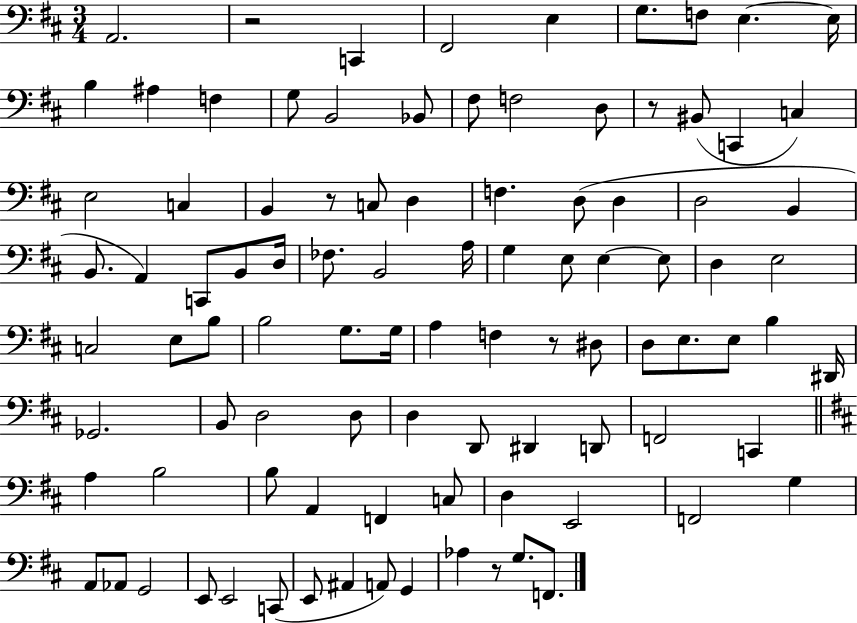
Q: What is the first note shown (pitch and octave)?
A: A2